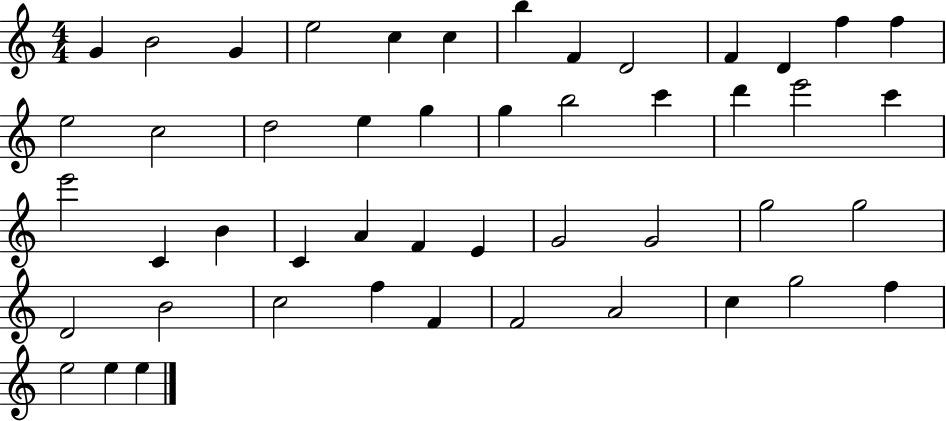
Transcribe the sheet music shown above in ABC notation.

X:1
T:
M:4/4
L:1/8
K:C
G2 B4 G2 | e4 c2 c2 | b2 F2 D4 | F2 D2 f2 f2 |
e4 c4 | d4 e2 g2 | g2 b4 c'2 | d'2 e'4 c'2 |
e'4 C2 B2 | C2 A2 F2 E2 | G4 G4 | g4 g4 |
D4 B4 | c4 f2 F2 | F4 A4 | c2 g4 f2 |
e4 e2 e2 |]